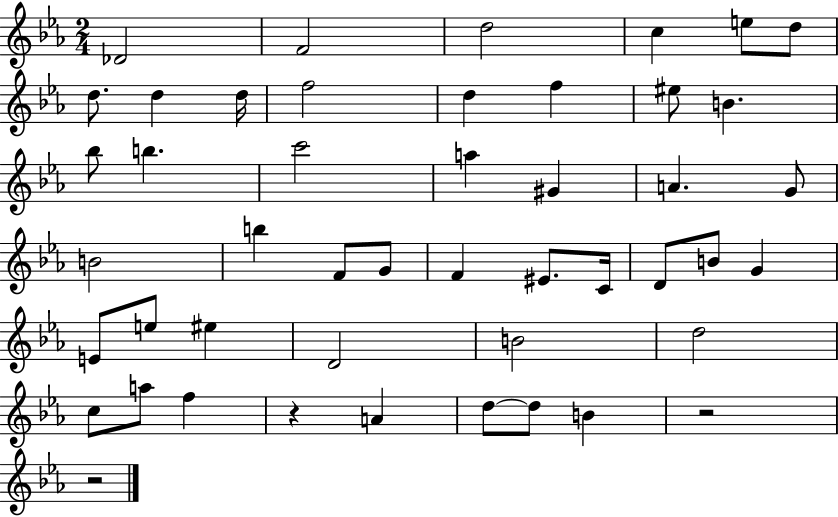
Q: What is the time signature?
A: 2/4